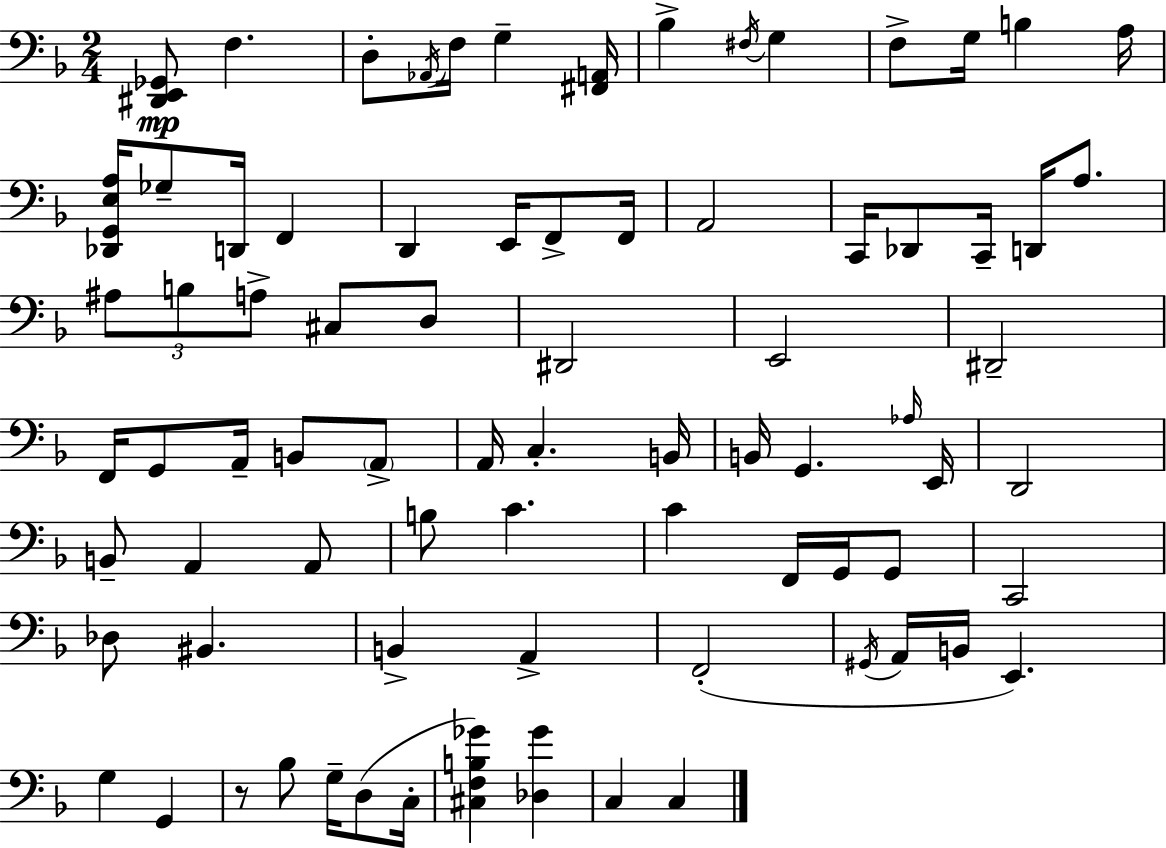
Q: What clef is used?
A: bass